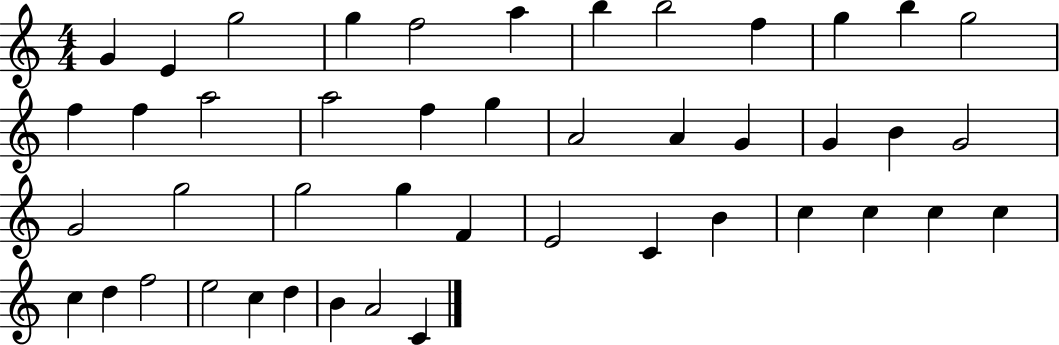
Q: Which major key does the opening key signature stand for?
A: C major